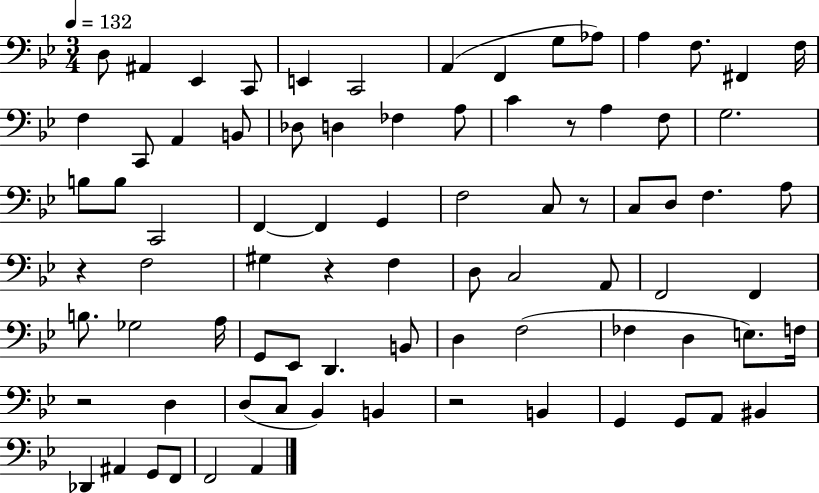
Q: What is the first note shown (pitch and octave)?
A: D3